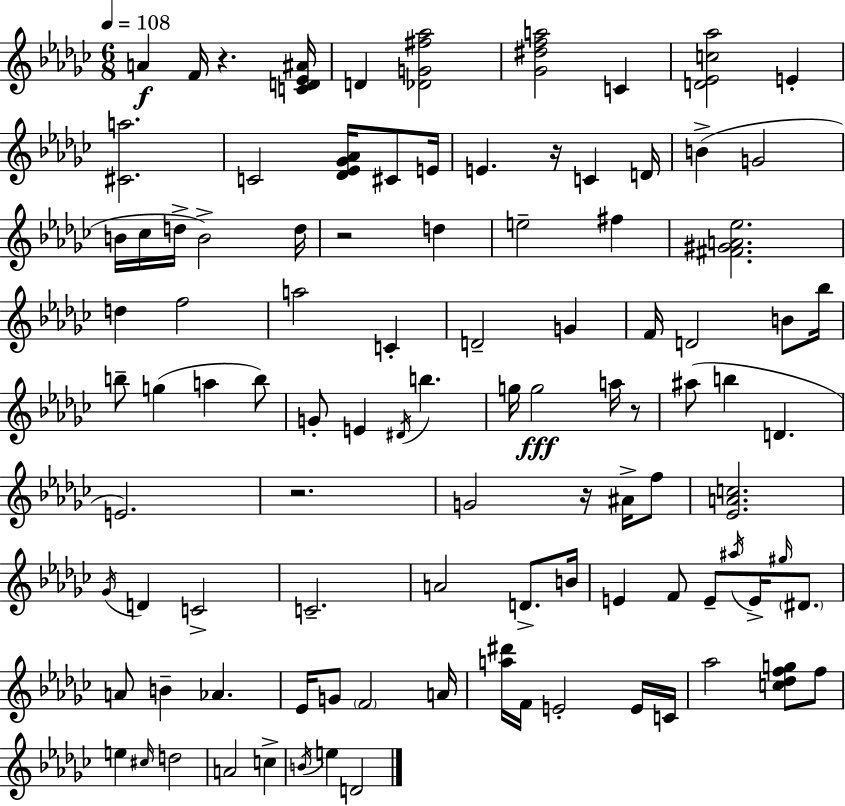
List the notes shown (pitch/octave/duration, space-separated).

A4/q F4/s R/q. [C4,D4,Eb4,A#4]/s D4/q [Db4,G4,F#5,Ab5]/h [Gb4,D#5,F5,A5]/h C4/q [D4,Eb4,C5,Ab5]/h E4/q [C#4,A5]/h. C4/h [Db4,Eb4,Gb4,Ab4]/s C#4/e E4/s E4/q. R/s C4/q D4/s B4/q G4/h B4/s Cb5/s D5/s B4/h D5/s R/h D5/q E5/h F#5/q [F#4,G#4,A4,Eb5]/h. D5/q F5/h A5/h C4/q D4/h G4/q F4/s D4/h B4/e Bb5/s B5/e G5/q A5/q B5/e G4/e E4/q {D#4/s} B5/q. G5/s G5/h A5/s R/e A#5/e B5/q D4/q. E4/h. R/h. G4/h R/s A#4/s F5/e [Eb4,A4,C5]/h. {Gb4/s} D4/q C4/h C4/h. A4/h D4/e. B4/s E4/q F4/e E4/e {A#5/s} E4/s {G#5/s} D#4/e. A4/e B4/q Ab4/q. Eb4/s G4/e F4/h A4/s [A5,D#6]/s F4/s E4/h E4/s C4/s Ab5/h [C5,Db5,F5,G5]/e F5/e E5/q {C#5/s} D5/h A4/h C5/q {B4/s} E5/q D4/h